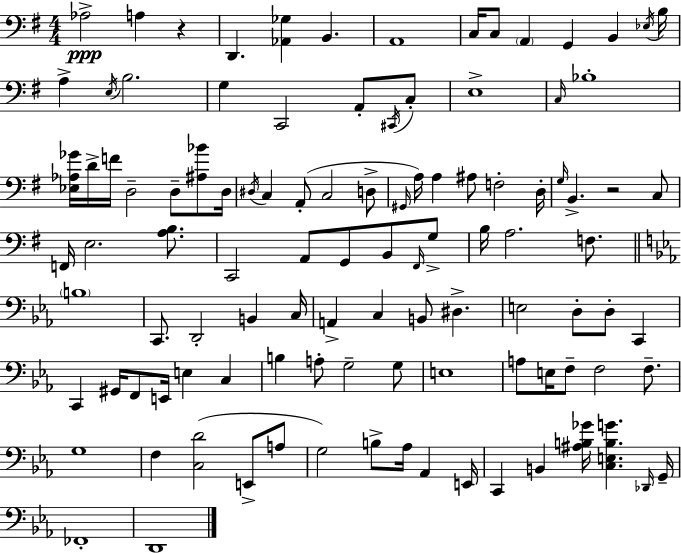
{
  \clef bass
  \numericTimeSignature
  \time 4/4
  \key e \minor
  aes2->\ppp a4 r4 | d,4. <aes, ges>4 b,4. | a,1 | c16 c8 \parenthesize a,4 g,4 b,4 \acciaccatura { ees16 } b16 | \break a4-> \acciaccatura { e16 } b2. | g4 c,2 a,8-. \acciaccatura { cis,16 } c8-. | e1-> | \grace { c16 } bes1-. | \break <ees aes ges'>16 d'16-> f'16 d2-- d8-- <ais bes'>8 d16 | \acciaccatura { dis16 } c4 a,8-.( c2 d8-> | \grace { gis,16 }) a16 a4 ais8 f2-. d16-. | \grace { g16 } b,4.-> r2 c8 | \break f,16 e2. <a b>8. | c,2 a,8 g,8 b,8 \grace { fis,16 } g8-> | b16 a2. f8. | \bar "||" \break \key ees \major \parenthesize b1 | c,8. d,2-. b,4 c16 | a,4-> c4 b,8 dis4.-> | e2 d8-. d8-. c,4 | \break c,4 gis,16 f,8 e,16 e4 c4 | b4 a8-. g2-- g8 | e1 | a8 e16 f8-- f2 f8.-- | \break g1 | f4 <c d'>2( e,8-> a8 | g2) b8-> aes16 aes,4 e,16 | c,4 b,4 <ais b ges'>16 <c e b g'>4. \grace { des,16 } g,16-- | \break fes,1-. | d,1 | \bar "|."
}